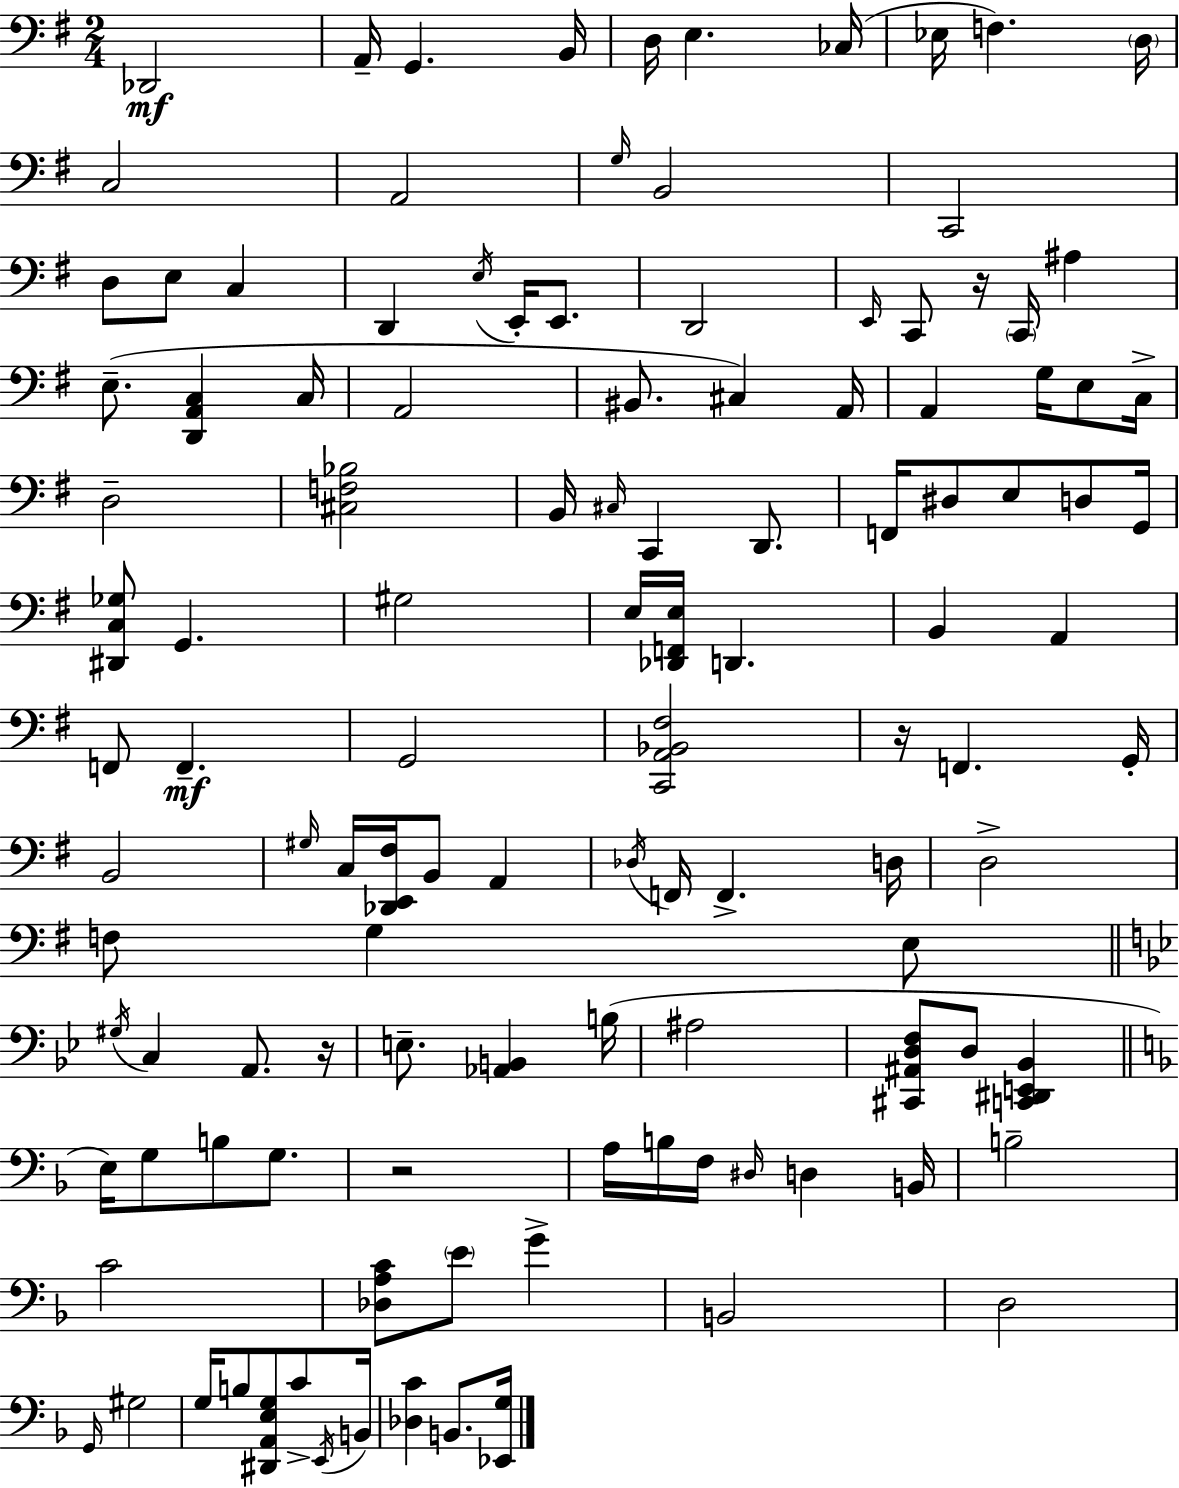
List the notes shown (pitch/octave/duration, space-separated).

Db2/h A2/s G2/q. B2/s D3/s E3/q. Cb3/s Eb3/s F3/q. D3/s C3/h A2/h {G3/s} B2/h C2/h D3/e E3/e C3/q D2/q {E3/s} E2/s E2/e. D2/h {E2/s} C2/e R/s C2/s A#3/q E3/e. [D2,A2,C3]/q C3/s A2/h B#2/e. C#3/q A2/s A2/q G3/s E3/e C3/s D3/h [C#3,F3,Bb3]/h B2/s {C#3/s} C2/q D2/e. F2/s D#3/e E3/e D3/e G2/s [D#2,C3,Gb3]/e G2/q. G#3/h E3/s [Db2,F2,E3]/s D2/q. B2/q A2/q F2/e F2/q. G2/h [C2,A2,Bb2,F#3]/h R/s F2/q. G2/s B2/h {G#3/s} C3/s [Db2,E2,F#3]/s B2/e A2/q {Db3/s} F2/s F2/q. D3/s D3/h F3/e G3/q E3/e {G#3/s} C3/q A2/e. R/s E3/e. [Ab2,B2]/q B3/s A#3/h [C#2,A#2,D3,F3]/e D3/e [C2,D#2,E2,Bb2]/q E3/s G3/e B3/e G3/e. R/h A3/s B3/s F3/s {D#3/s} D3/q B2/s B3/h C4/h [Db3,A3,C4]/e E4/e G4/q B2/h D3/h {G2/s} G#3/h G3/s B3/e [D#2,A2,E3,G3]/e C4/e {E2/s} B2/s [Db3,C4]/q B2/e. [Eb2,G3]/s